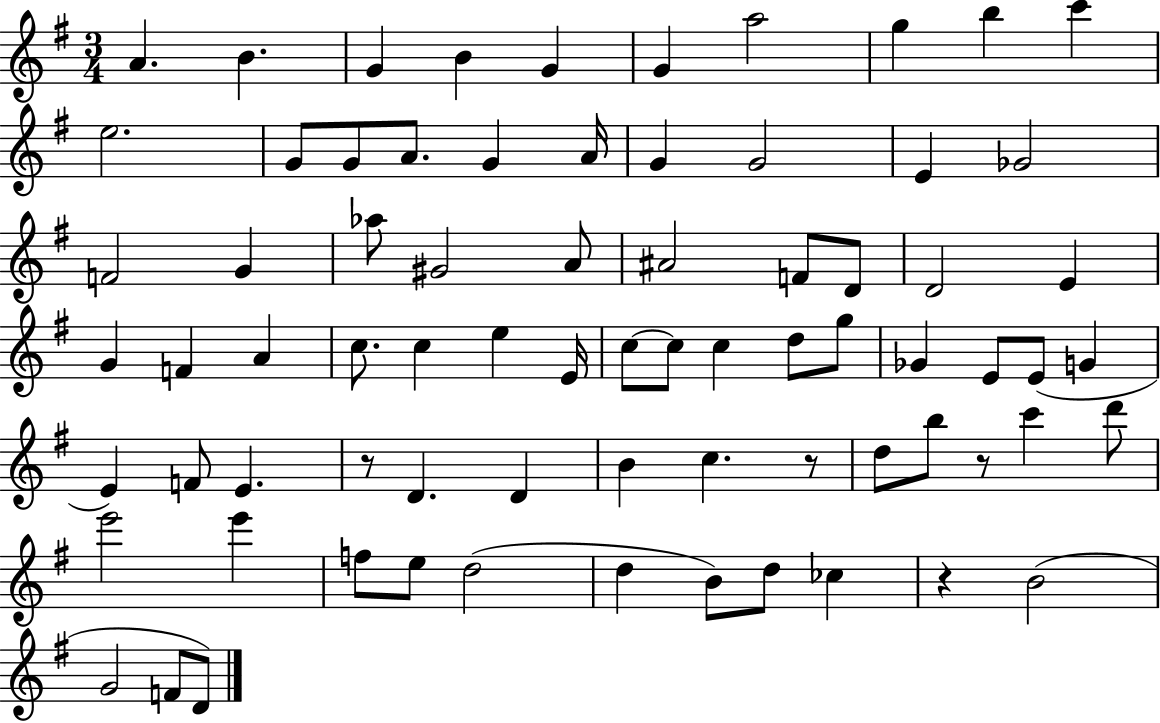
A4/q. B4/q. G4/q B4/q G4/q G4/q A5/h G5/q B5/q C6/q E5/h. G4/e G4/e A4/e. G4/q A4/s G4/q G4/h E4/q Gb4/h F4/h G4/q Ab5/e G#4/h A4/e A#4/h F4/e D4/e D4/h E4/q G4/q F4/q A4/q C5/e. C5/q E5/q E4/s C5/e C5/e C5/q D5/e G5/e Gb4/q E4/e E4/e G4/q E4/q F4/e E4/q. R/e D4/q. D4/q B4/q C5/q. R/e D5/e B5/e R/e C6/q D6/e E6/h E6/q F5/e E5/e D5/h D5/q B4/e D5/e Cb5/q R/q B4/h G4/h F4/e D4/e